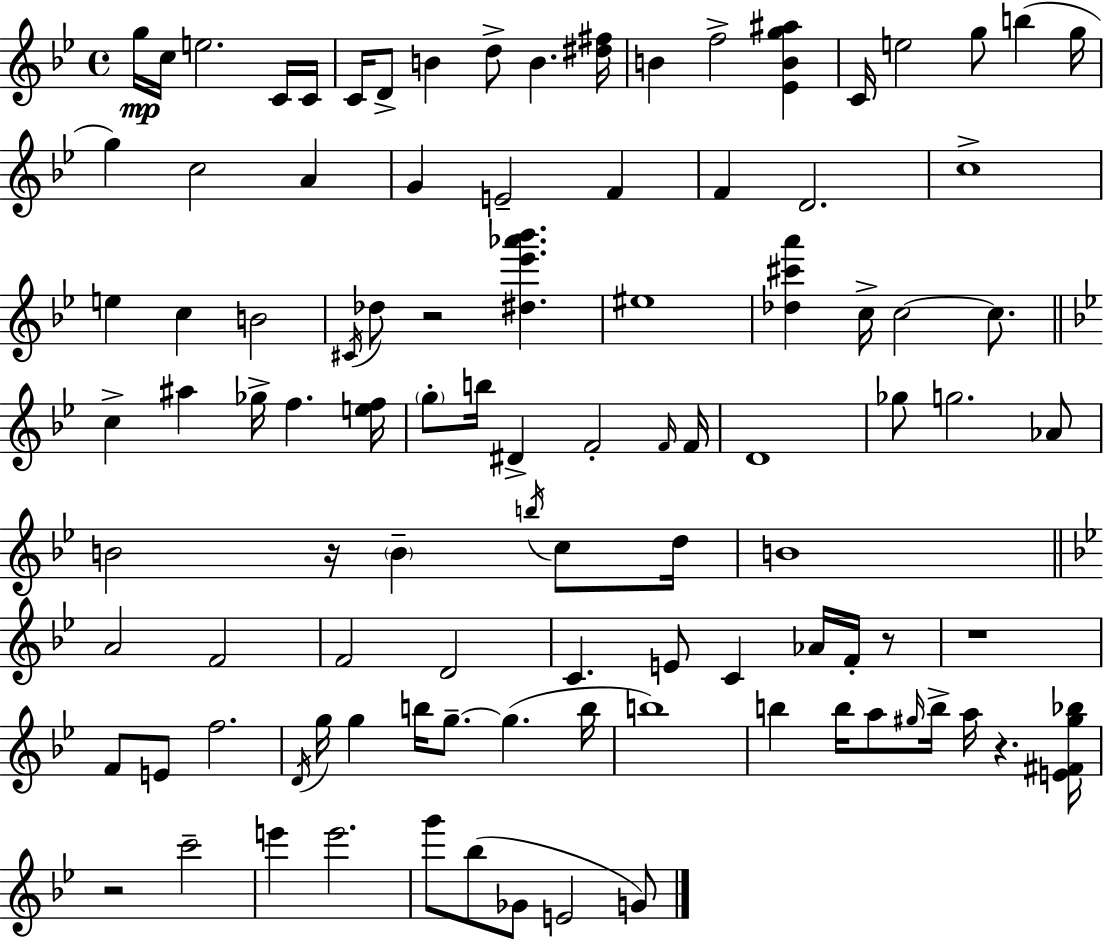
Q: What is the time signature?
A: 4/4